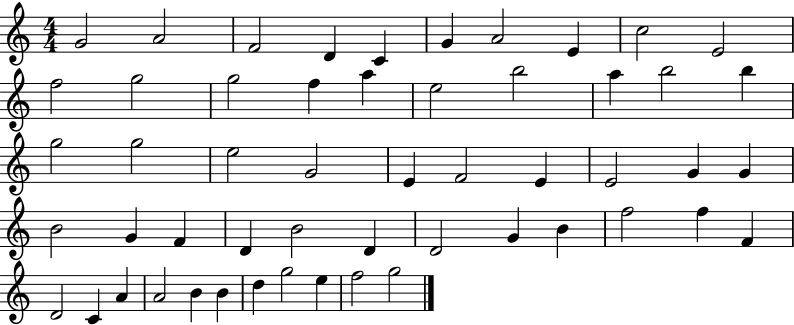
{
  \clef treble
  \numericTimeSignature
  \time 4/4
  \key c \major
  g'2 a'2 | f'2 d'4 c'4 | g'4 a'2 e'4 | c''2 e'2 | \break f''2 g''2 | g''2 f''4 a''4 | e''2 b''2 | a''4 b''2 b''4 | \break g''2 g''2 | e''2 g'2 | e'4 f'2 e'4 | e'2 g'4 g'4 | \break b'2 g'4 f'4 | d'4 b'2 d'4 | d'2 g'4 b'4 | f''2 f''4 f'4 | \break d'2 c'4 a'4 | a'2 b'4 b'4 | d''4 g''2 e''4 | f''2 g''2 | \break \bar "|."
}